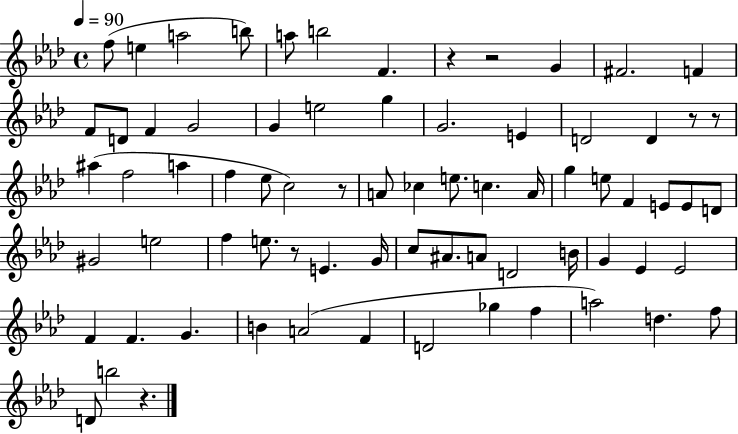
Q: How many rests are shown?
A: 7